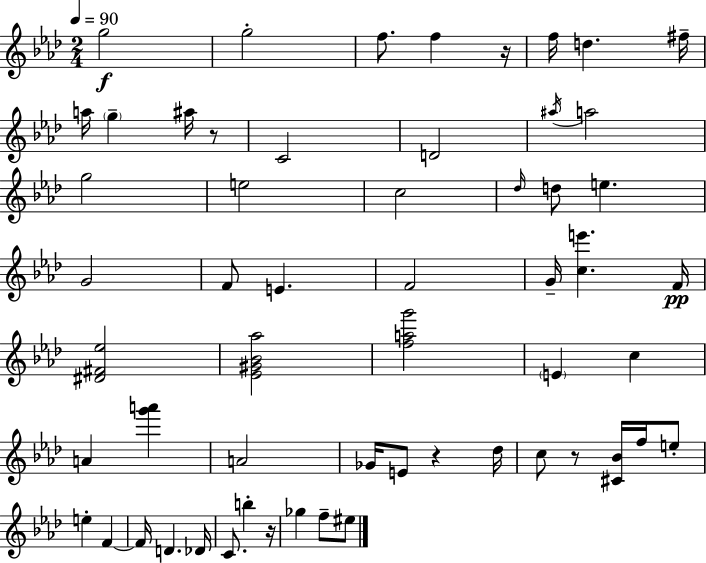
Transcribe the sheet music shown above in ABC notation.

X:1
T:
M:2/4
L:1/8
Q:1/4=90
K:Ab
!f!g4 | .g4 | f3/2 f2 z/2 | f/2 =d3 !tenuto!^f/2 |
=a/2 !tenuto!g2 ^a/2 z | C4 | =D4 | {/^a/2} =a4 |
g4 | =e4 | c4 | {d/2} =d =e3 |
G4 | F =E3 | F4 | !tenuto!G/2 [c=e']3 !pp!F/2 |
[^D^Fe]4 | [E^GBa]4 | [f=ag']4 | =E2 c2 |
=A2 [g'=a']2 | =A4 | _G/2 =E z2 d/2 | c z [^CB]/2 f/2 .=e |
.=e2 F2- | F/2 =D3 _D/2 | C3/2 .=b2 z/2 | _g2 !tenuto!f ^e |]